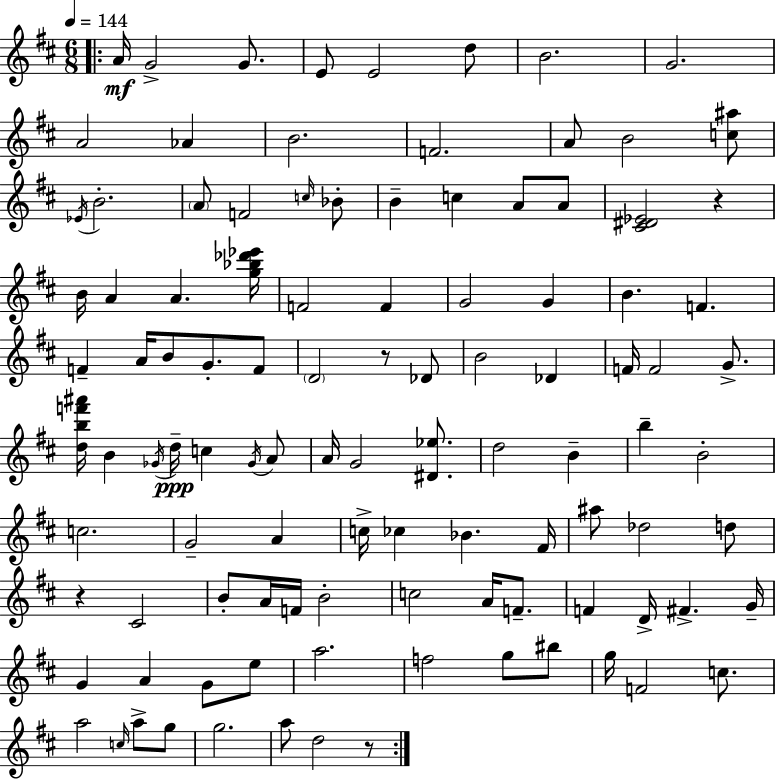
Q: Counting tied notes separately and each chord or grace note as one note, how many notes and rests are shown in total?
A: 106